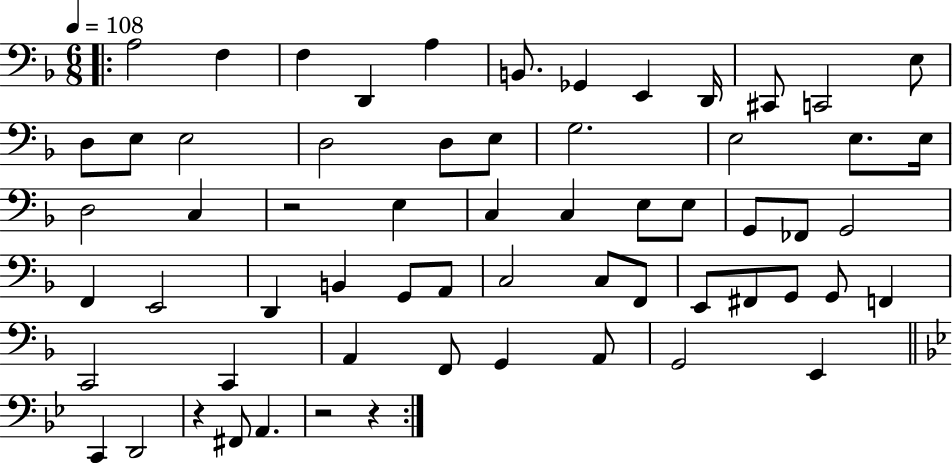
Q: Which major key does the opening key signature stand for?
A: F major